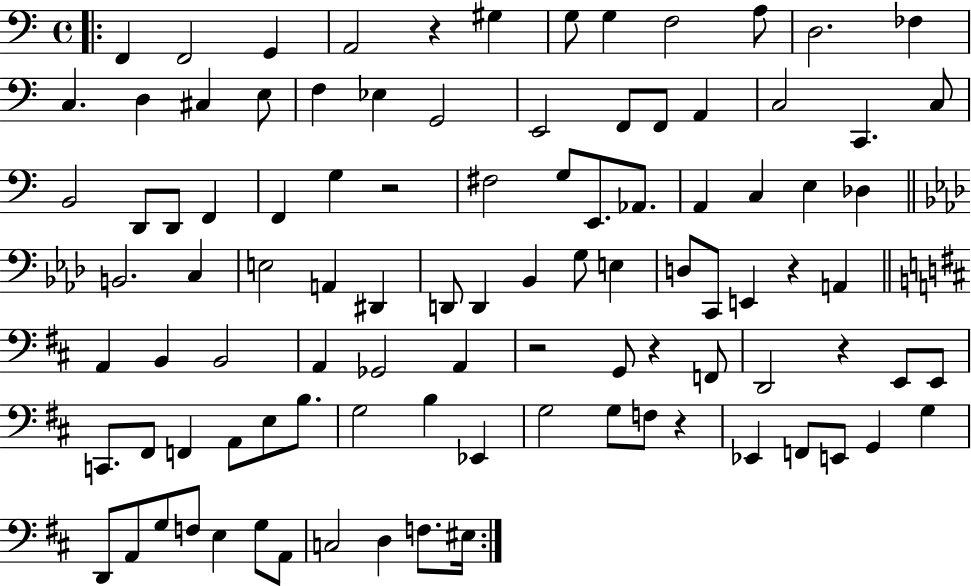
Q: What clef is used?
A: bass